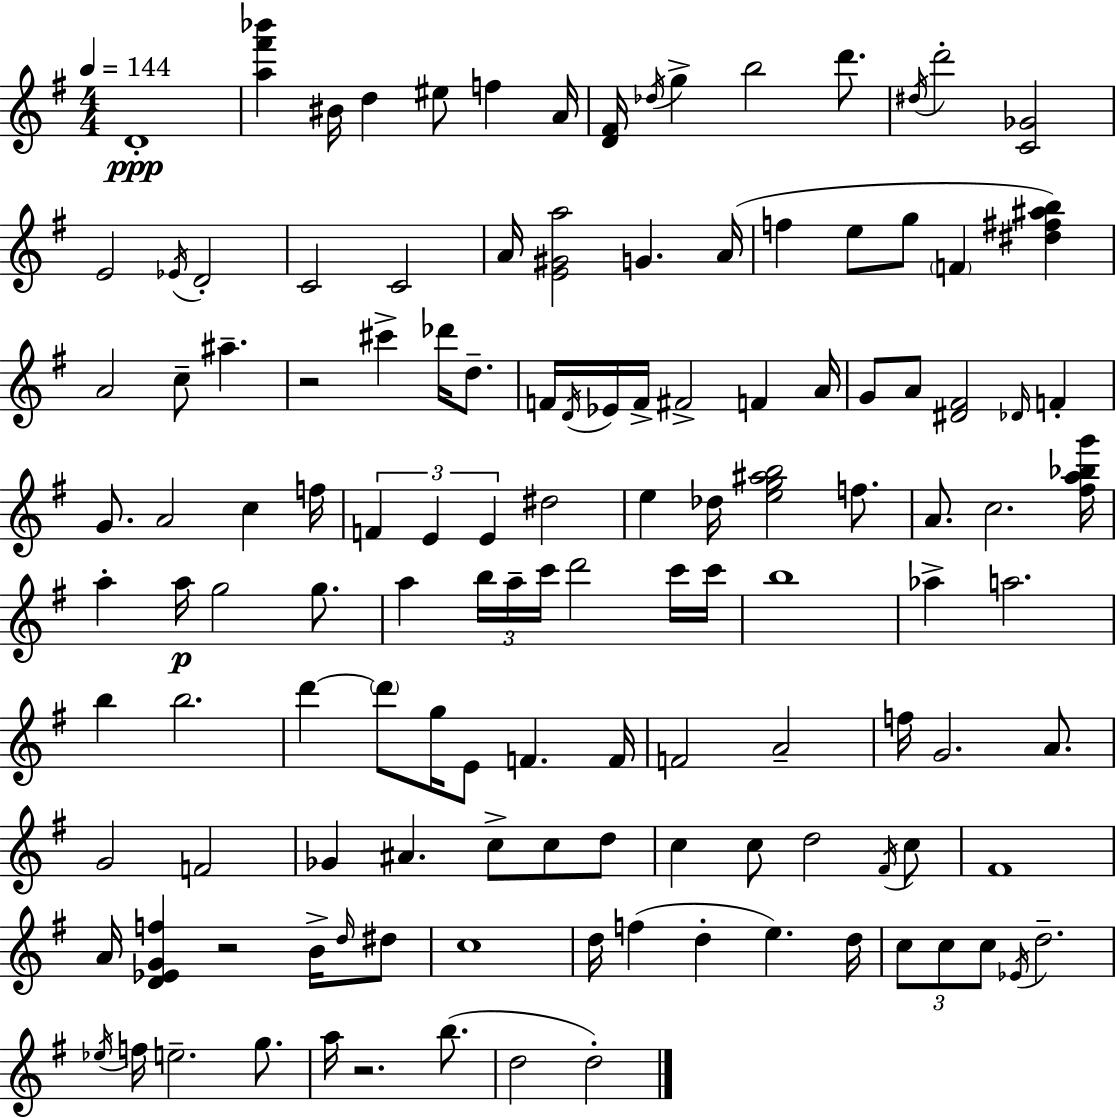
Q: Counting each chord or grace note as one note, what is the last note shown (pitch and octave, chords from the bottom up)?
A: D5